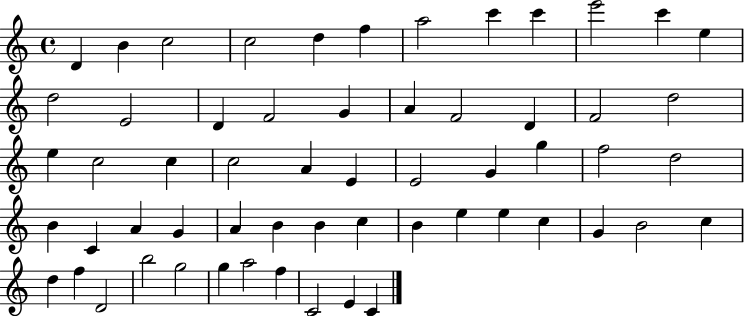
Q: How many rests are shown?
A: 0